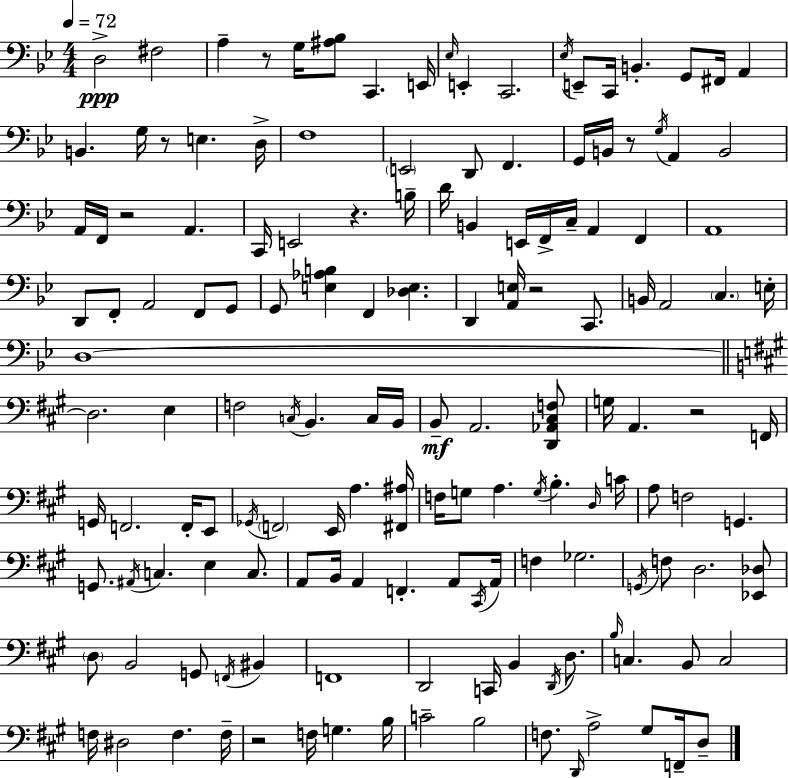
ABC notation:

X:1
T:
M:4/4
L:1/8
Q:1/4=72
K:Bb clef=bass
!ppp!!accent!D,4 ^F,4 | !tenuto!A,2 z G,/2 [^A,B,] C,,3 =E,,/2 | {E,/2} .=E,,2 C,,6 | {/E,/2} !tenuto!=E,, C,,/2 .=B,,3 G,, ^F,,/2 A,,2 |
=B,,3 G,/2 z =E,3 !accent!D,/2 | F,8 | =E,,4 D,, F,,3 | G,,/2 =B,,/2 z {/G,/2} A,,2 =B,,4 |
A,,/2 F,,/2 z4 A,,3 | C,,/2 =E,,4 z3 !tenuto!=B,/2 | D/2 =B,,2 =E,,/2 !accent!F,,/2 !tenuto!C,/2 A,,2 F,,2 | A,,8 |
D,, .F,, A,,4 F,, G,, | G,, [=E,_A,=B,]2 F,,2 [_D,=E,]3 | D,,2 [A,,=E,]/2 z4 C,,3/2 | =B,,/2 A,,4 C,3 .=E,/2 |
D,8- ||
K:A clef=bass
D,6 E,2 | =F,4 {/=C,/2} B,,3 =C,/2 B,,/2 | !mf!!tenuto!B,, A,,6 [D,,_A,,C,=F,] | =G,/2 A,,3 z4 =F,,/2 |
=G,,/2 =F,,6 .=F,,/2 E,, | {/_G,,/2} =F,,4 E,,/2 A,3 [^F,,^A,]/2 | =F,/2 =G, A,3 {/=G,/2} .B,3 {D,/2} =C/2 | A, =F,4 =G,,3 |
=G,,3/2 {/^A,,/2} =C,3 E,2 =C,3/2 | A,, B,,/2 A,,2 .=F,,3 A,, {/C,,/2} A,,/2 | =F,2 _G,6 | {/=G,,/2} =F, D,6 [_E,,_D,] |
D, B,,4 =G,, {/=F,,/2} ^B,,2 | =F,,8 | D,,4 =C,,/2 B,,2 {/D,,/2} D,3/2 | {B,/2} =C,3 B,, =C,4 |
=F,/2 ^D,4 =F,3 !tenuto!=F,/2 | z4 =F,/2 =G,3 B,/2 | !tenuto!=C4 B,4 | =F,3/2 {D,,/2} !accent!A,4 G, !tenuto!=F,,/2 !tenuto!D, |]